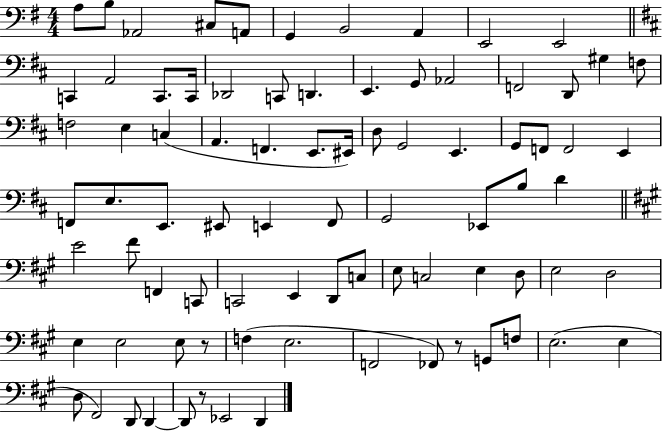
{
  \clef bass
  \numericTimeSignature
  \time 4/4
  \key g \major
  a8 b8 aes,2 cis8 a,8 | g,4 b,2 a,4 | e,2 e,2 | \bar "||" \break \key b \minor c,4 a,2 c,8. c,16 | des,2 c,8 d,4. | e,4. g,8 aes,2 | f,2 d,8 gis4 f8 | \break f2 e4 c4( | a,4. f,4. e,8. eis,16) | d8 g,2 e,4. | g,8 f,8 f,2 e,4 | \break f,8 e8. e,8. eis,8 e,4 f,8 | g,2 ees,8 b8 d'4 | \bar "||" \break \key a \major e'2 fis'8 f,4 c,8 | c,2 e,4 d,8 c8 | e8 c2 e4 d8 | e2 d2 | \break e4 e2 e8 r8 | f4( e2. | f,2 fes,8) r8 g,8 f8 | e2.( e4 | \break d8 fis,2) d,8 d,4~ | d,8 r8 ees,2 d,4 | \bar "|."
}